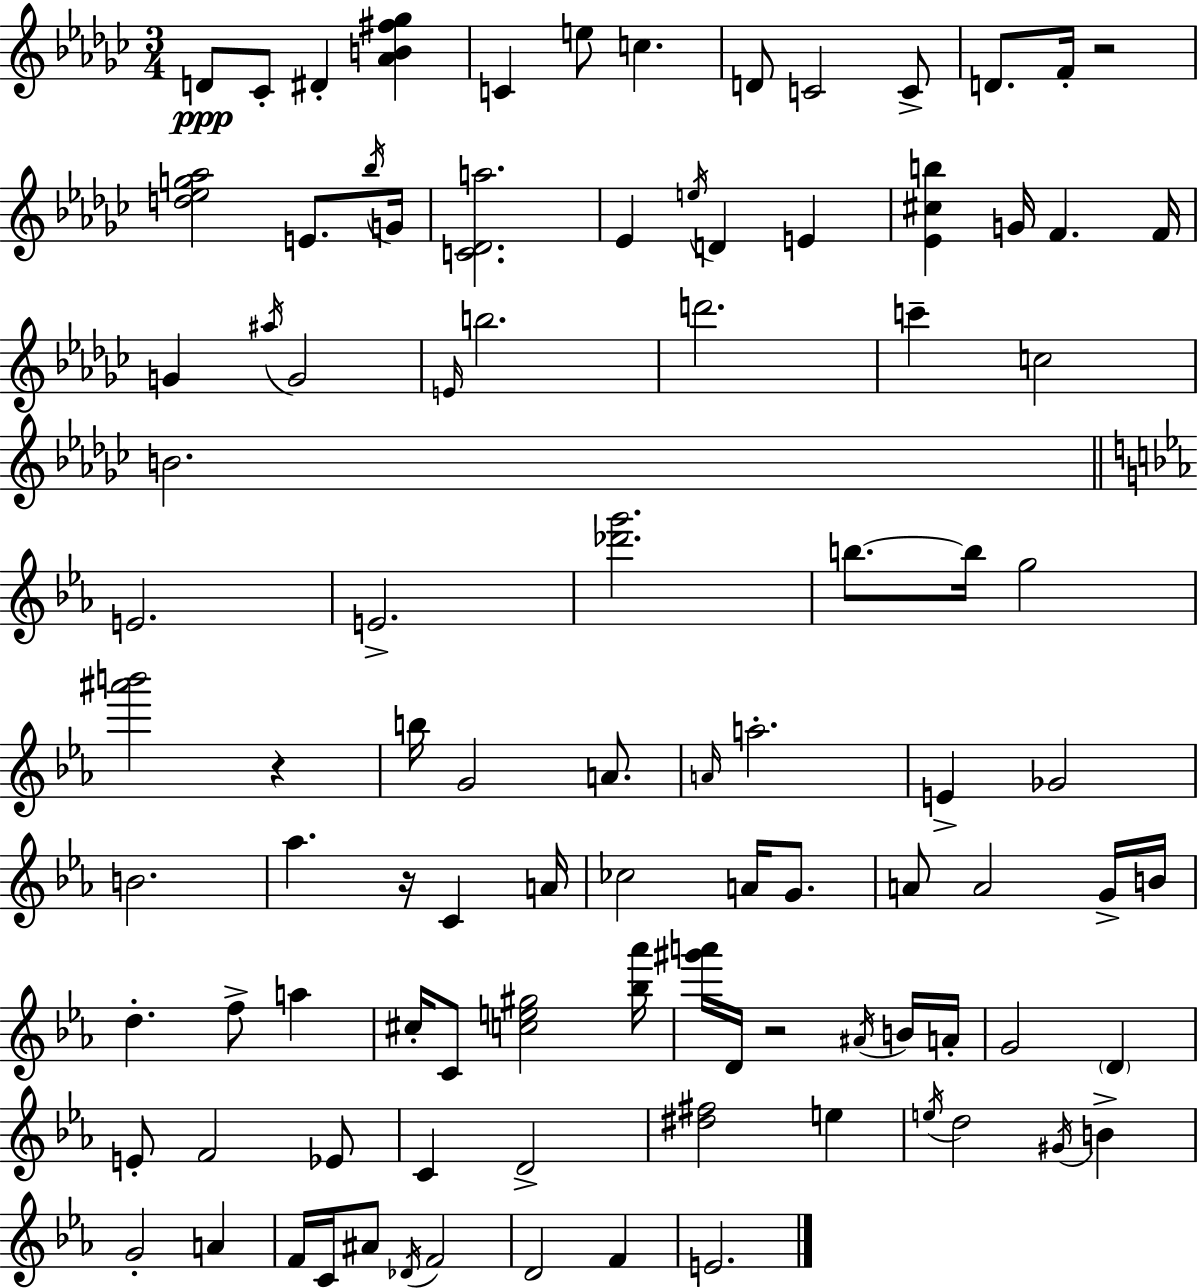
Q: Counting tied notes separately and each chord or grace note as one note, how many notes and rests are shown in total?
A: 98